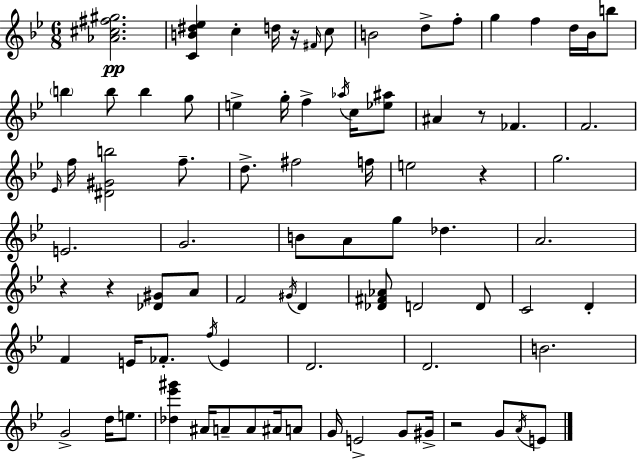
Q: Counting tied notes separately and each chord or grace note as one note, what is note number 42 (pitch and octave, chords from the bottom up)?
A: Db5